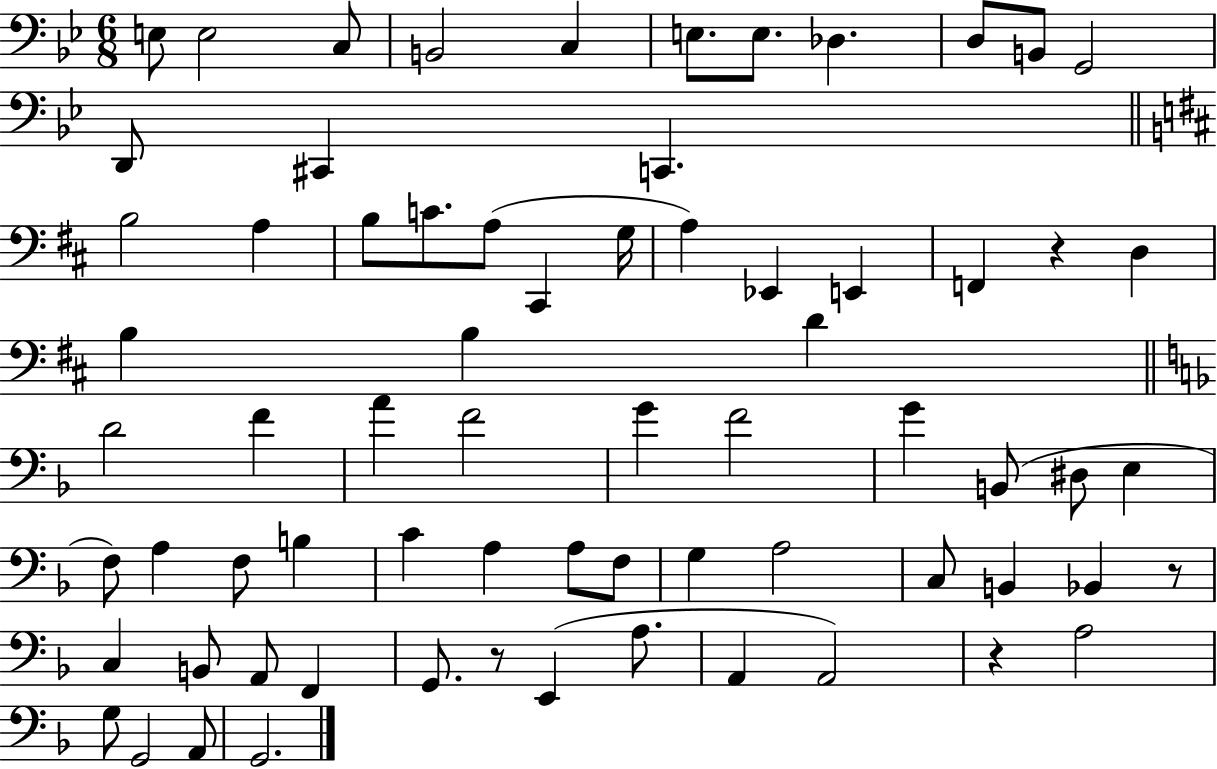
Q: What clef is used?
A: bass